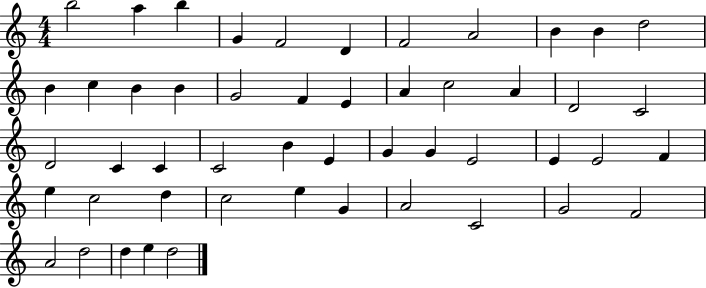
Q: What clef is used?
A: treble